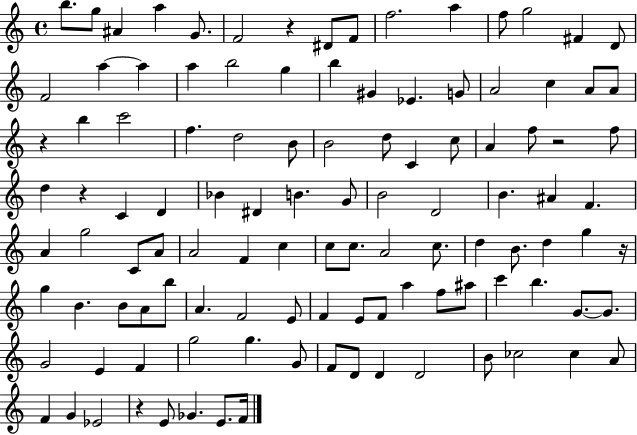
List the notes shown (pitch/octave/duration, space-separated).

B5/e. G5/e A#4/q A5/q G4/e. F4/h R/q D#4/e F4/e F5/h. A5/q F5/e G5/h F#4/q D4/e F4/h A5/q A5/q A5/q B5/h G5/q B5/q G#4/q Eb4/q. G4/e A4/h C5/q A4/e A4/e R/q B5/q C6/h F5/q. D5/h B4/e B4/h D5/e C4/q C5/e A4/q F5/e R/h F5/e D5/q R/q C4/q D4/q Bb4/q D#4/q B4/q. G4/e B4/h D4/h B4/q. A#4/q F4/q. A4/q G5/h C4/e A4/e A4/h F4/q C5/q C5/e C5/e. A4/h C5/e. D5/q B4/e. D5/q G5/q R/s G5/q B4/q. B4/e A4/e B5/e A4/q. F4/h E4/e F4/q E4/e F4/e A5/q F5/e A#5/e C6/q B5/q. G4/e. G4/e. G4/h E4/q F4/q G5/h G5/q. G4/e F4/e D4/e D4/q D4/h B4/e Cb5/h Cb5/q A4/e F4/q G4/q Eb4/h R/q E4/e Gb4/q. E4/e. F4/s